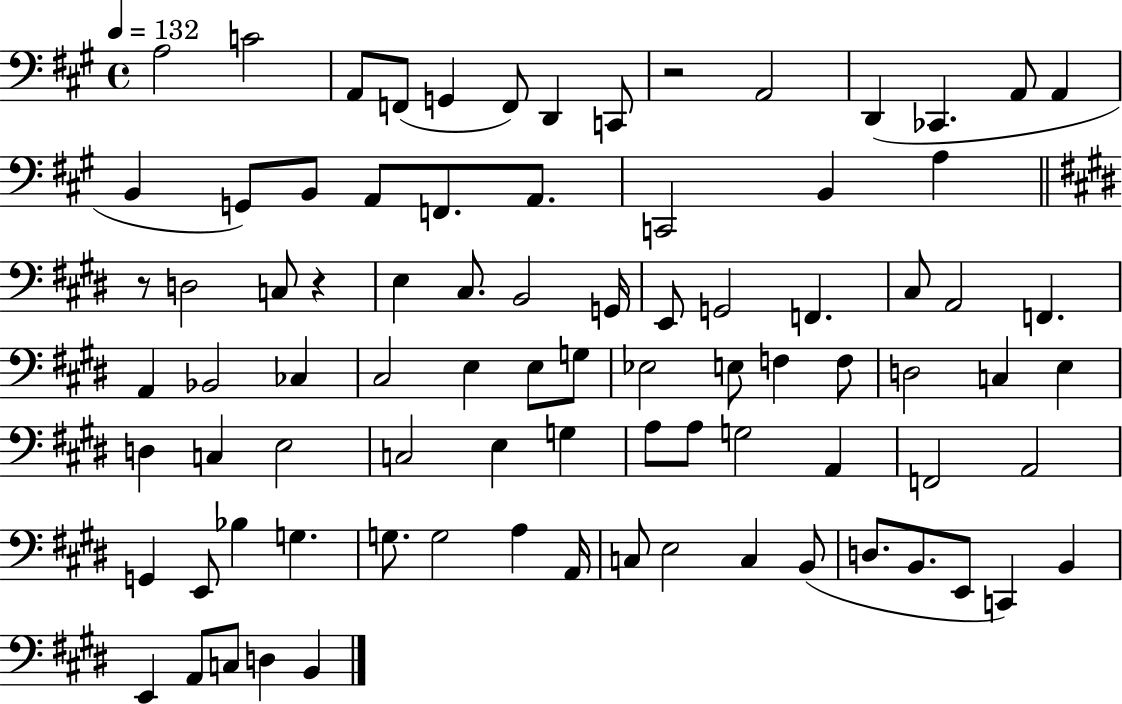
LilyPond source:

{
  \clef bass
  \time 4/4
  \defaultTimeSignature
  \key a \major
  \tempo 4 = 132
  a2 c'2 | a,8 f,8( g,4 f,8) d,4 c,8 | r2 a,2 | d,4( ces,4. a,8 a,4 | \break b,4 g,8) b,8 a,8 f,8. a,8. | c,2 b,4 a4 | \bar "||" \break \key e \major r8 d2 c8 r4 | e4 cis8. b,2 g,16 | e,8 g,2 f,4. | cis8 a,2 f,4. | \break a,4 bes,2 ces4 | cis2 e4 e8 g8 | ees2 e8 f4 f8 | d2 c4 e4 | \break d4 c4 e2 | c2 e4 g4 | a8 a8 g2 a,4 | f,2 a,2 | \break g,4 e,8 bes4 g4. | g8. g2 a4 a,16 | c8 e2 c4 b,8( | d8. b,8. e,8 c,4) b,4 | \break e,4 a,8 c8 d4 b,4 | \bar "|."
}